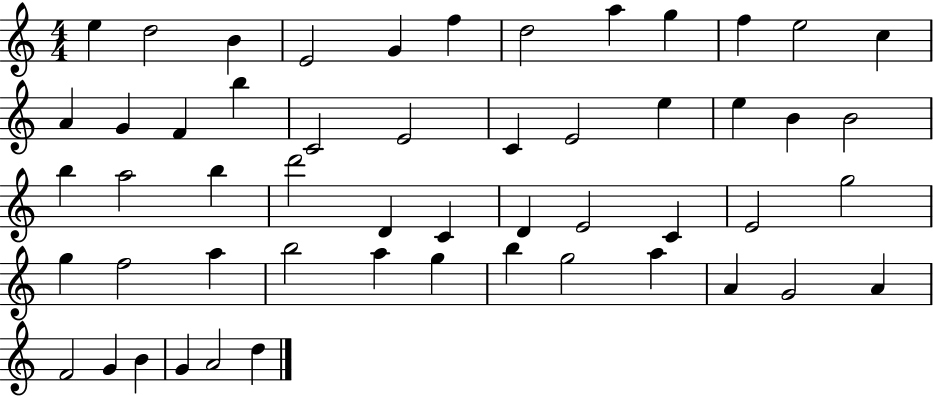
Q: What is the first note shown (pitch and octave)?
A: E5